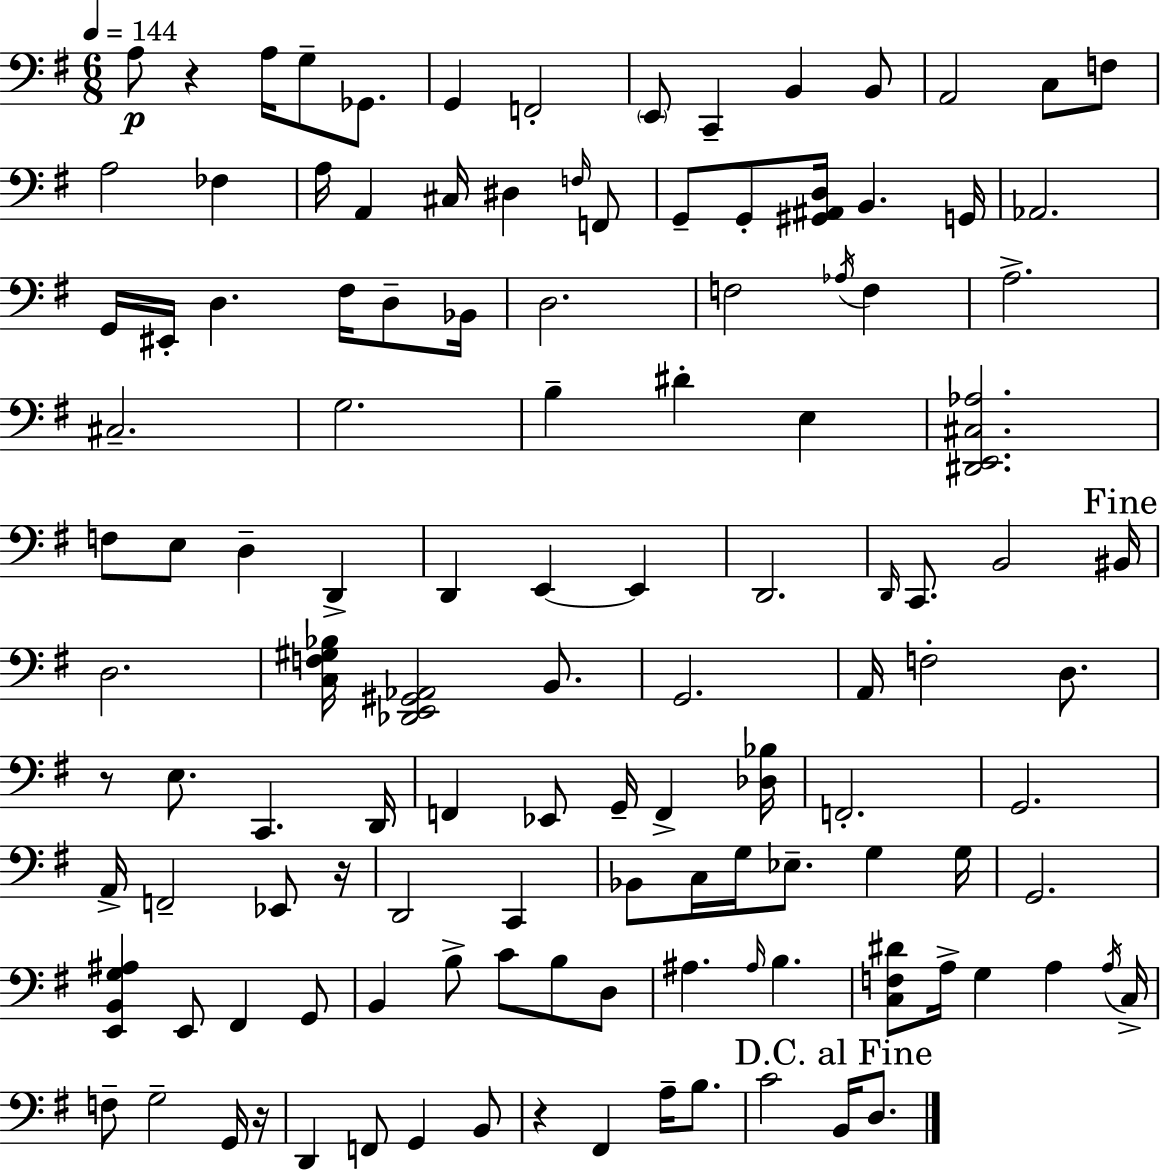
X:1
T:
M:6/8
L:1/8
Q:1/4=144
K:G clef=bass
!p!A, z2 A,/2 !tenuto!G, _G,,3/2 | G,,2 .=F,,4 | E,, !tenuto!C,,2 B,,2 B,, | A,,4 C, =F, |
A,4 _F,2 | A,/2 A,,2 ^C,/2 ^D,2 {=F,/2} =F,, | !tenuto!G,, .G,, [^G,,^A,,D,]/2 B,,3 =G,,/2 | _A,,6 |
G,,/2 .^E,,/2 D,3 F,/2 !tenuto!D, _B,,/2 | D,6 | =F,4 {/_A,/2} =F,2 | !accent!A,6 |
!tenuto!^C,6 | G,6 | !tenuto!B,2 .^D2 E,2 | [^D,,E,,^C,_A,]6 |
=F, E, !tenuto!D,2 !accent!D,,2 | D,,2 E,,2- E,,2 | D,,6 | {D,,/2} C,,3/2 B,,4 ^B,,/2 "^Fine"|
D,6 | [C,=F,^G,_B,]/2 [_D,,E,,^G,,_A,,]4 =B,,3/2 | G,,6 | A,,/2 .=F,4 D,3/2 |
z E,3/2 C,,3 D,,/2 | =F,,2 _E,, !tenuto!G,,/2 !accent!=F,,2 [_D,_B,]/2 | .=F,,6 | G,,6 |
!accent!A,,/2 !tenuto!=F,,4 _E,, z/2 | D,,4 C,,2 | _B,, C,/2 G,/2 !tenuto!_E,3/2 G,2 G,/2 | G,,6 |
[E,,B,,G,^A,]2 E,, F,,2 G,, | B,,2 !accent!B, C B, D, | ^A,3 {^A,/2} B,3 | [C,=F,^D] !accent!A,/2 G,2 A,2 {/A,/2} !accent!C,/2 |
!tenuto!=F, !tenuto!G,4 G,,/2 z/2 | D,,2 =F,, G,,2 B,, | z2 F,,2 !tenuto!A,/2 B,3/2 | C4 B,,/2 D,3/2 "^D.C. al Fine"|]